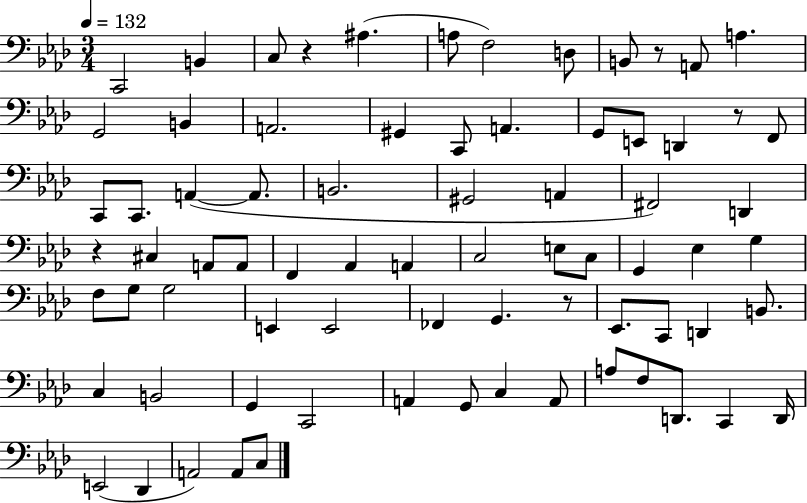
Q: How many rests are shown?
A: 5